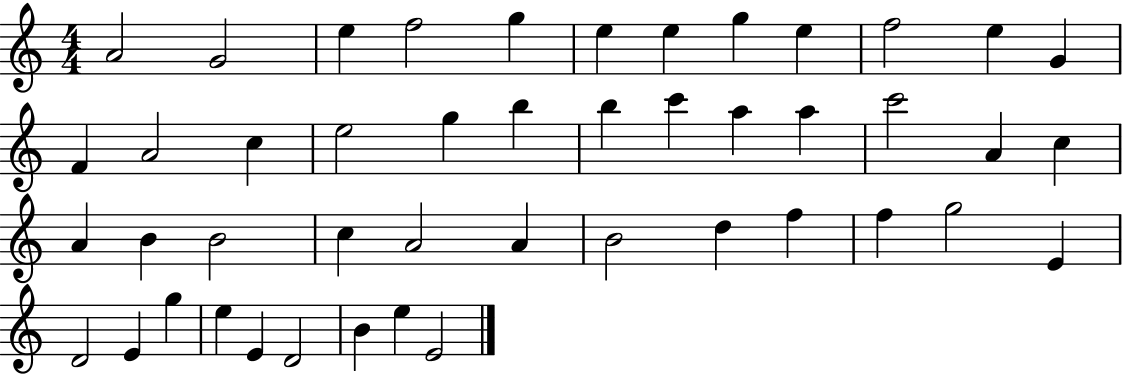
{
  \clef treble
  \numericTimeSignature
  \time 4/4
  \key c \major
  a'2 g'2 | e''4 f''2 g''4 | e''4 e''4 g''4 e''4 | f''2 e''4 g'4 | \break f'4 a'2 c''4 | e''2 g''4 b''4 | b''4 c'''4 a''4 a''4 | c'''2 a'4 c''4 | \break a'4 b'4 b'2 | c''4 a'2 a'4 | b'2 d''4 f''4 | f''4 g''2 e'4 | \break d'2 e'4 g''4 | e''4 e'4 d'2 | b'4 e''4 e'2 | \bar "|."
}